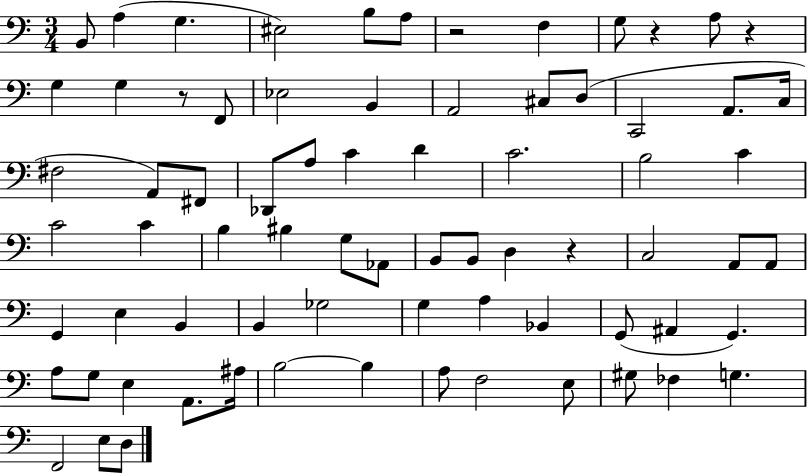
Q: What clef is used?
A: bass